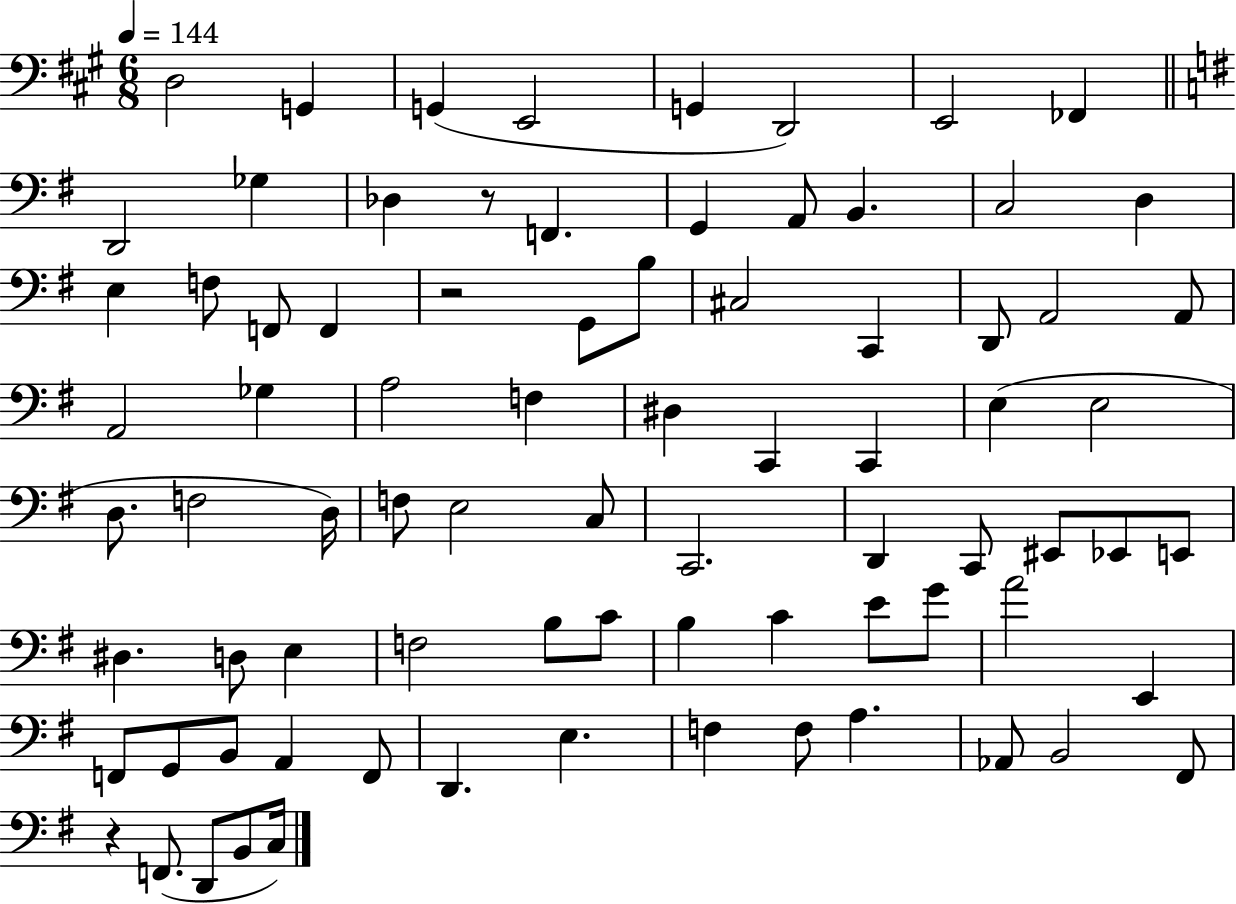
X:1
T:
M:6/8
L:1/8
Q:1/4=144
K:A clef=bass
D,4 =G,,2 | (=G,,2 E,,4 | =G,,2 D,,4) | E,,4 _F,,2 ||
K:Em clef=bass
D,,4 _G,2 | _D,2 z =F,,3 | G,,2 A,, B,,3 | C,4 D,2 |
E,2 =F, =F,, =F,,2 | z4 G,, B, | ^C,4 =C,,2 | D,, A,,4 A,, |
A,,4 _G,2 | A,4 =F,2 | ^D,2 C,,2 C,,2 | (E,2 E,4 |
D,3/2 =F,4 D,/2) | =F, E,4 C, | C,,6 | D,,2 C,, ^E,, _E,, =E,, |
^D,3 =D, E,2 | =F,4 B, C | B,2 C2 E G | A4 E,,2 |
=F,, G,, B,, A,,2 =F,, | D,,3 E,3 | =F,2 =F, A,3 | _A,, B,,4 F,, |
z2 (=F,,3/2 D,, B,, C,/2) |]